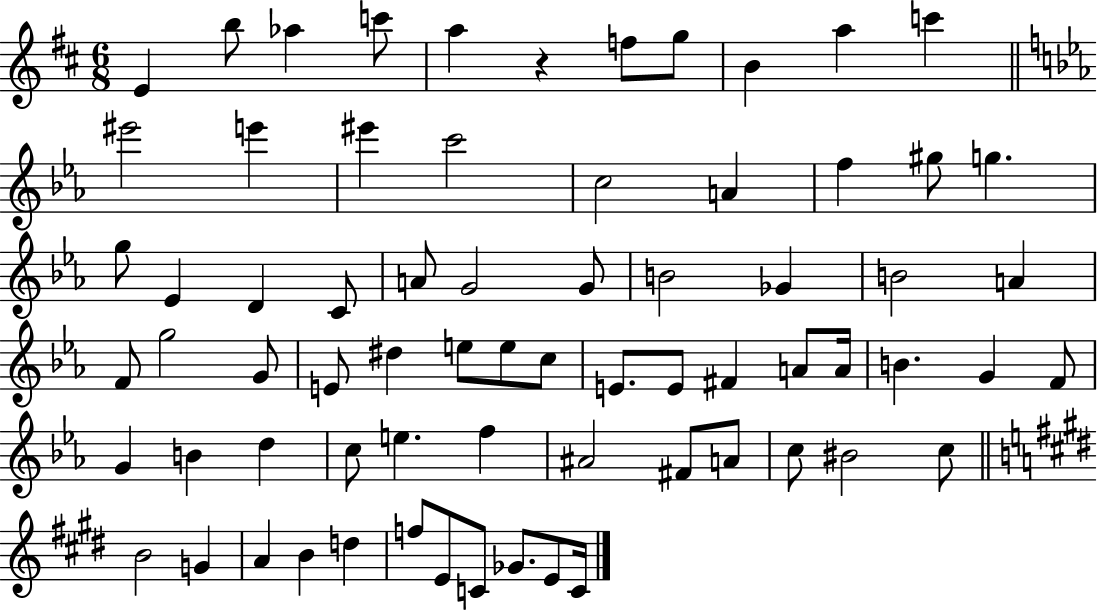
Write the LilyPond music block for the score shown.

{
  \clef treble
  \numericTimeSignature
  \time 6/8
  \key d \major
  e'4 b''8 aes''4 c'''8 | a''4 r4 f''8 g''8 | b'4 a''4 c'''4 | \bar "||" \break \key ees \major eis'''2 e'''4 | eis'''4 c'''2 | c''2 a'4 | f''4 gis''8 g''4. | \break g''8 ees'4 d'4 c'8 | a'8 g'2 g'8 | b'2 ges'4 | b'2 a'4 | \break f'8 g''2 g'8 | e'8 dis''4 e''8 e''8 c''8 | e'8. e'8 fis'4 a'8 a'16 | b'4. g'4 f'8 | \break g'4 b'4 d''4 | c''8 e''4. f''4 | ais'2 fis'8 a'8 | c''8 bis'2 c''8 | \break \bar "||" \break \key e \major b'2 g'4 | a'4 b'4 d''4 | f''8 e'8 c'8 ges'8. e'8 c'16 | \bar "|."
}